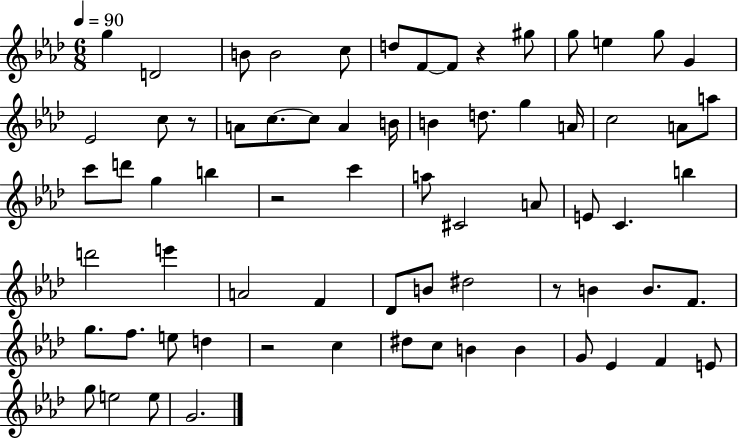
{
  \clef treble
  \numericTimeSignature
  \time 6/8
  \key aes \major
  \tempo 4 = 90
  g''4 d'2 | b'8 b'2 c''8 | d''8 f'8~ f'8 r4 gis''8 | g''8 e''4 g''8 g'4 | \break ees'2 c''8 r8 | a'8 c''8.~ c''8 a'4 b'16 | b'4 d''8. g''4 a'16 | c''2 a'8 a''8 | \break c'''8 d'''8 g''4 b''4 | r2 c'''4 | a''8 cis'2 a'8 | e'8 c'4. b''4 | \break d'''2 e'''4 | a'2 f'4 | des'8 b'8 dis''2 | r8 b'4 b'8. f'8. | \break g''8. f''8. e''8 d''4 | r2 c''4 | dis''8 c''8 b'4 b'4 | g'8 ees'4 f'4 e'8 | \break g''8 e''2 e''8 | g'2. | \bar "|."
}